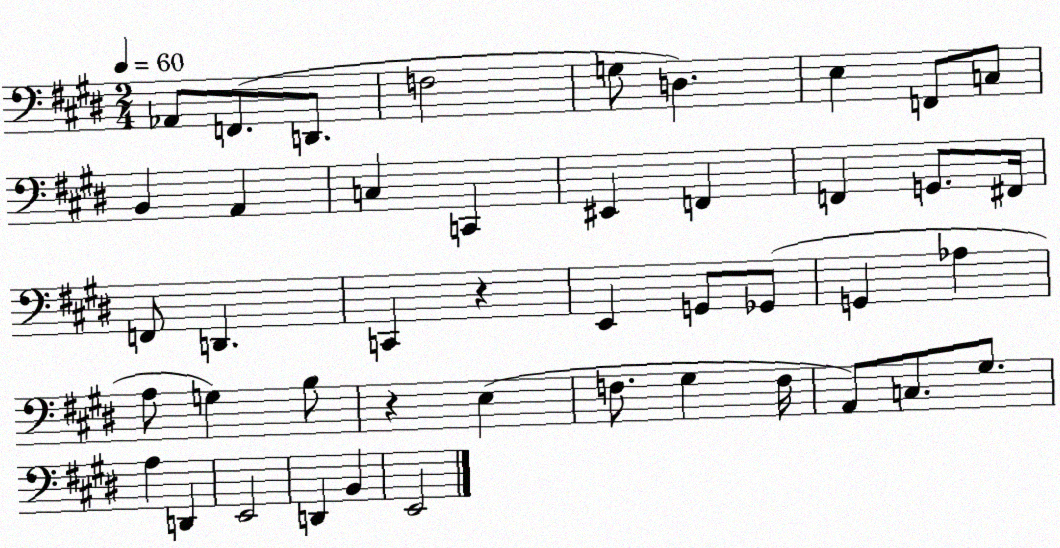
X:1
T:
M:2/4
L:1/8
Q:1/4=60
K:E clef=bass
_A,, (=F,,3/2 =D,,3/2 | =F,4 | =G, =D,3) | E,2 =F,, =C, |
B,,2 A,,2 | =C,2 =C,,2 | ^E,,2 =F,,2 | =F,,2 =G,,3/2 ^F,,/2 |
=F,, =D,,3 | =C,,2 z2 | E,,2 =G,, (_G,, | =G,,2 _A,2 |
A, =G,2) B, | z2 (E,2 | =F,3/2 G,2 =F,/2 | A,,) =C,3/2 G,3/2 |
A,2 =D,,2 | E,,4 | =D,,2 B,,2 | E,,4 |]